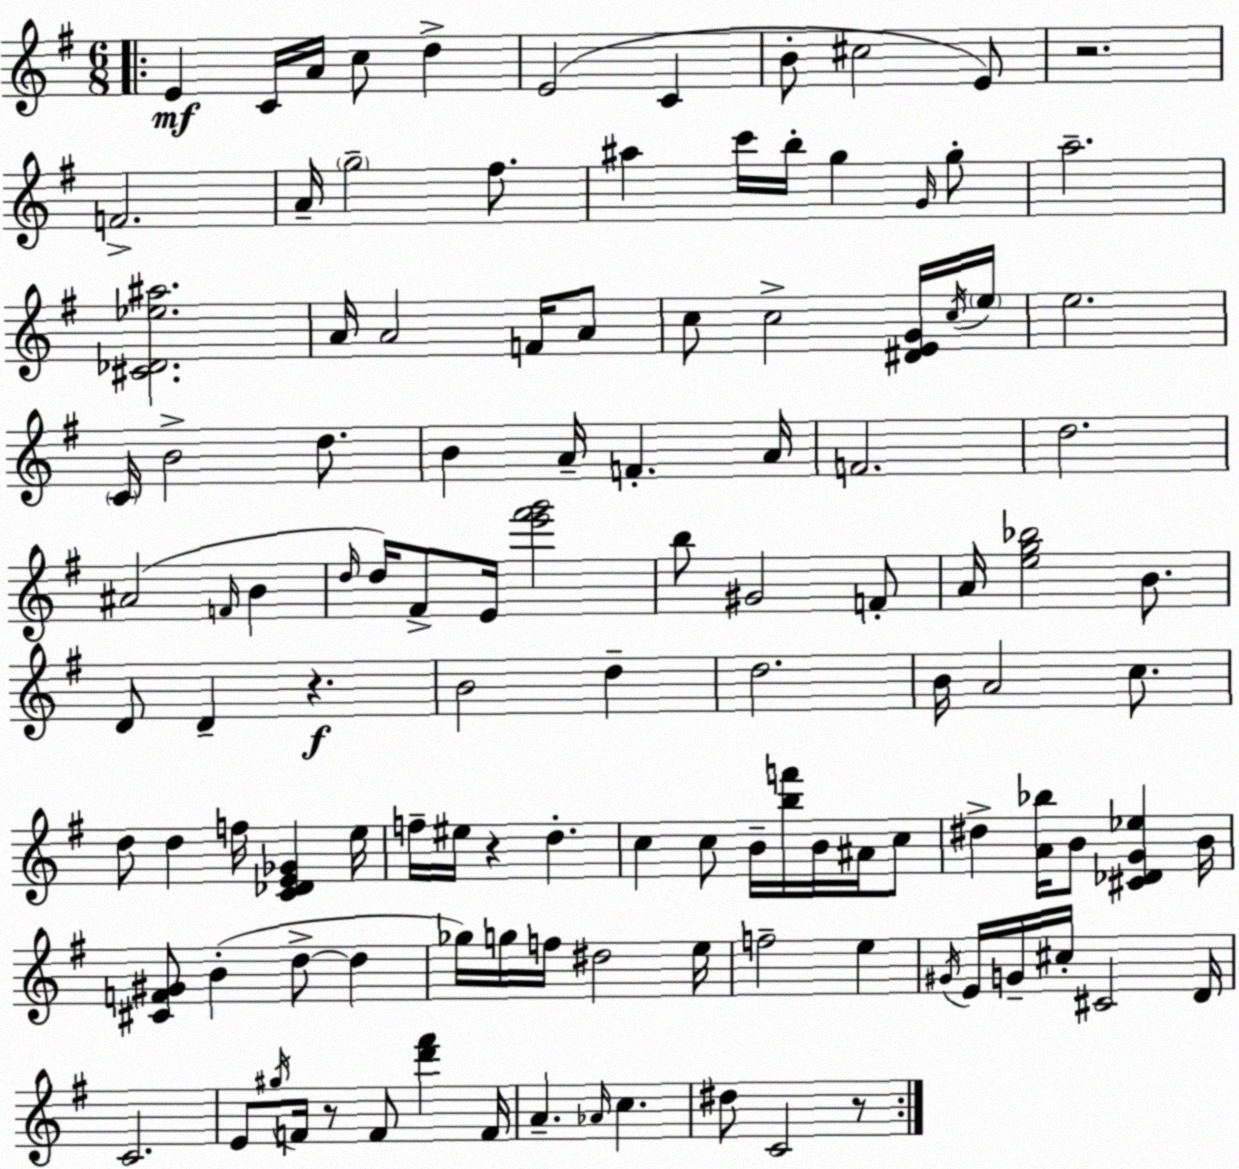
X:1
T:
M:6/8
L:1/8
K:Em
|: !mf!E2 C/2 A/2 c !accent!d2 | (E4 C2 | .B ^c4 E) | z6 |
!accent!=F6 | !tenuto!A/2 !tenuto!g4 f3/2 | ^a2 c'/2 .b/2 g2 {G/2} .g | !tenuto!a6 |
[^C_D_e^a]6 | A/2 A4 =F/2 A | c !accent!c4 [^DEG]/2 {/c/2} e/2 | e6 |
C/2 !accent!B4 d3/2 | B2 !tenuto!A/2 .=F3 A/2 | =F6 | d6 |
(^A4 {=F/2} B2 | {d/2} d/2) !accent!F E/2 [e'f'g']4 | b ^G4 .=F | A/2 [eg_b]4 =B3/2 |
D !tenuto!D2 !f!z3 | B4 !tenuto!d2 | d6 | B/2 A4 c3/2 |
d d2 =f/2 [C_DE_G]2 e/2 | !tenuto!=f/2 ^e/2 z2 .d3 | c2 c !tenuto!B/2 [b=f']/2 B/2 ^A/2 c | !accent!^d2 [A_b]/2 =B [^C_DG_e]2 =B/2 |
[^C=F^G] (.B2 !accent!d- d2 | _g/2) =g/2 =f/2 ^d4 e/2 | !tenuto!=f4 e2 | {/^G/2} E/2 !tenuto!=G/2 .^c/2 ^C4 D/2 |
C6 | E {/^g/2} =F/2 z =F [d'^f']2 =F/2 | !tenuto!A3 {_A/2} c3 | ^d C4 z :|